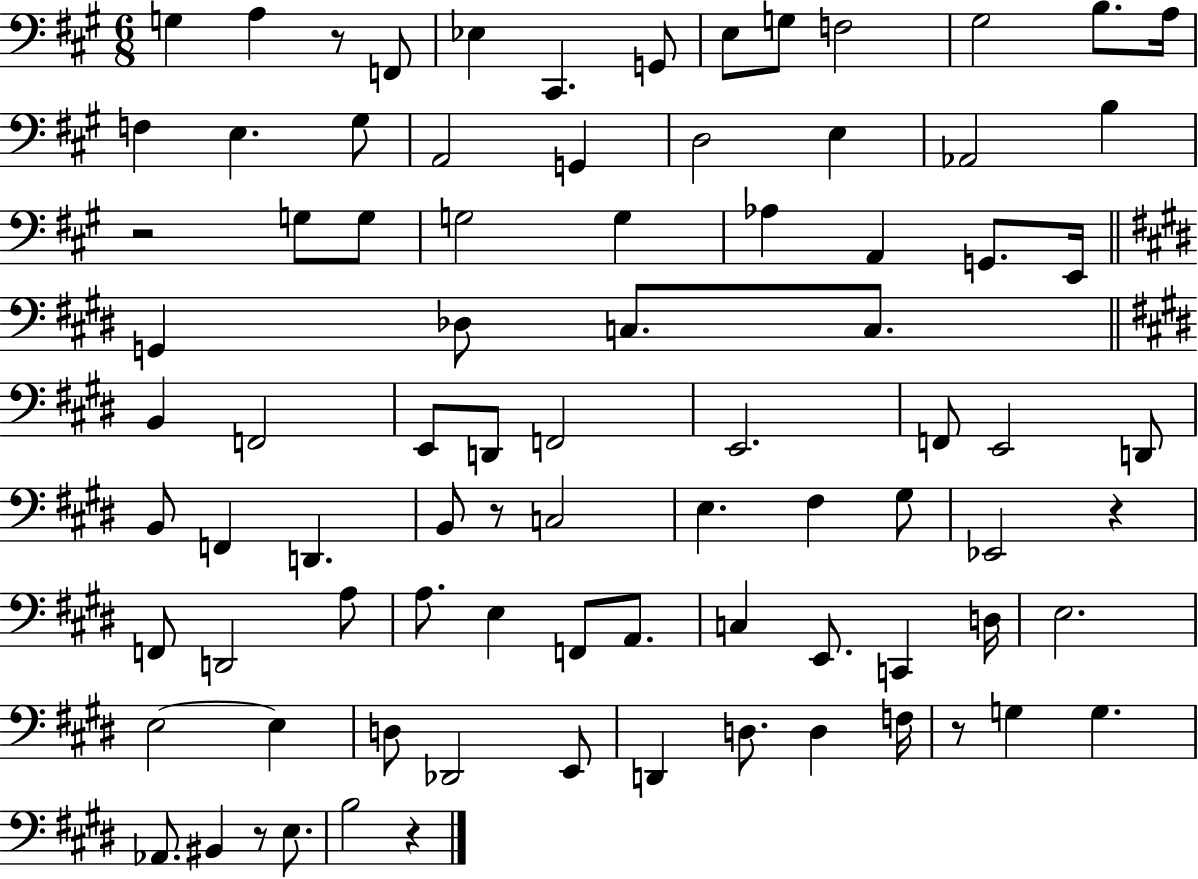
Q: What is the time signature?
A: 6/8